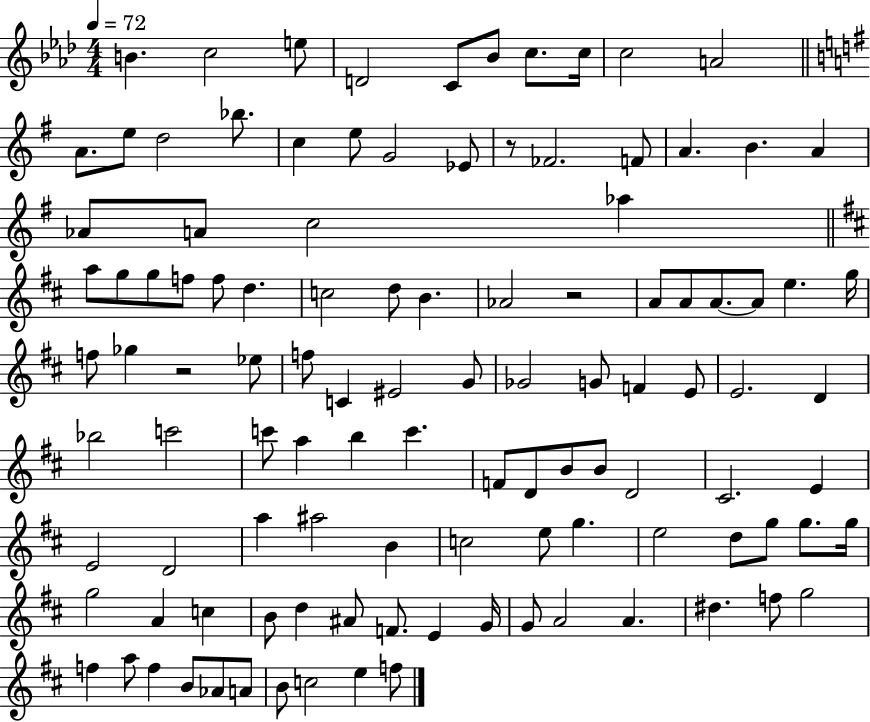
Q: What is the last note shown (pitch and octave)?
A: F5